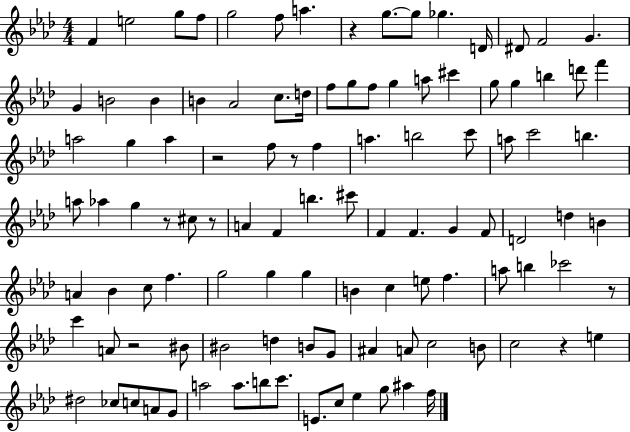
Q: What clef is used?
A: treble